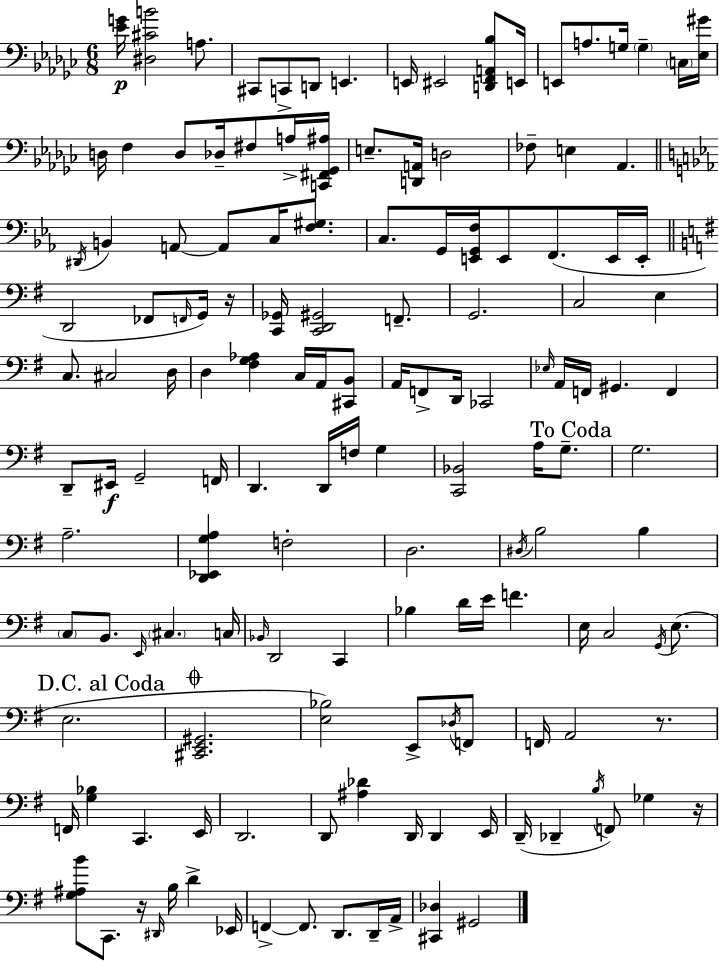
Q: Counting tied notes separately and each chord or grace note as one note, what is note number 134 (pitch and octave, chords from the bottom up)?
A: Eb2